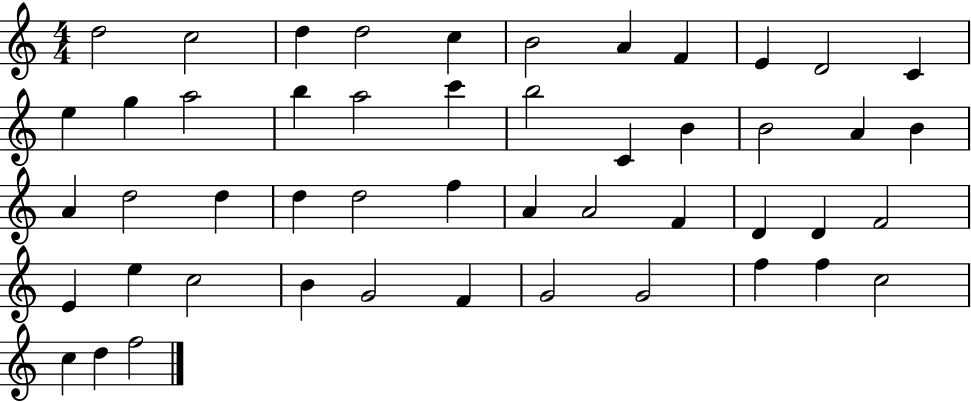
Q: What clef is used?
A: treble